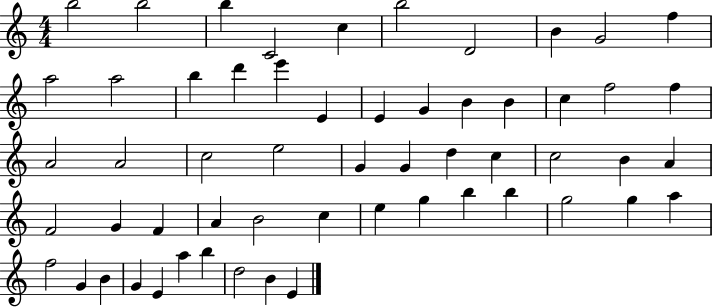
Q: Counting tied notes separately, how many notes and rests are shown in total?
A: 57